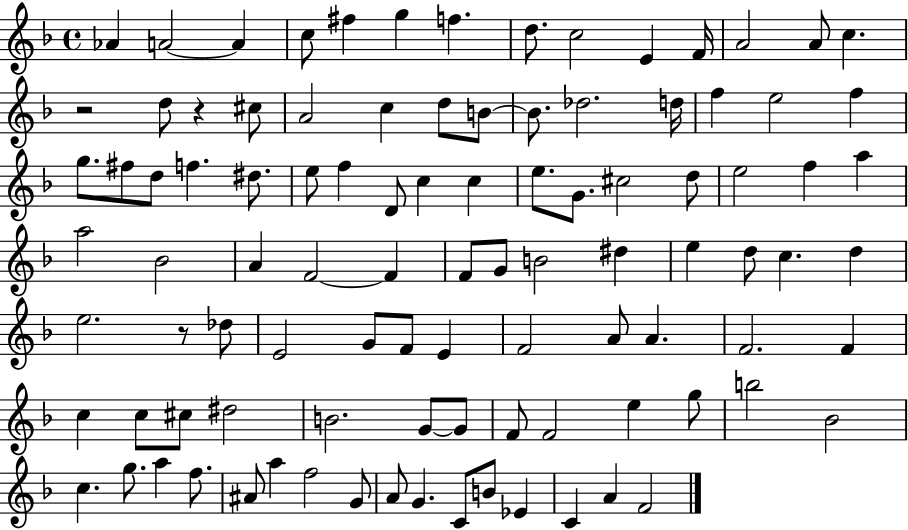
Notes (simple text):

Ab4/q A4/h A4/q C5/e F#5/q G5/q F5/q. D5/e. C5/h E4/q F4/s A4/h A4/e C5/q. R/h D5/e R/q C#5/e A4/h C5/q D5/e B4/e B4/e. Db5/h. D5/s F5/q E5/h F5/q G5/e. F#5/e D5/e F5/q. D#5/e. E5/e F5/q D4/e C5/q C5/q E5/e. G4/e. C#5/h D5/e E5/h F5/q A5/q A5/h Bb4/h A4/q F4/h F4/q F4/e G4/e B4/h D#5/q E5/q D5/e C5/q. D5/q E5/h. R/e Db5/e E4/h G4/e F4/e E4/q F4/h A4/e A4/q. F4/h. F4/q C5/q C5/e C#5/e D#5/h B4/h. G4/e G4/e F4/e F4/h E5/q G5/e B5/h Bb4/h C5/q. G5/e. A5/q F5/e. A#4/e A5/q F5/h G4/e A4/e G4/q. C4/e B4/e Eb4/q C4/q A4/q F4/h